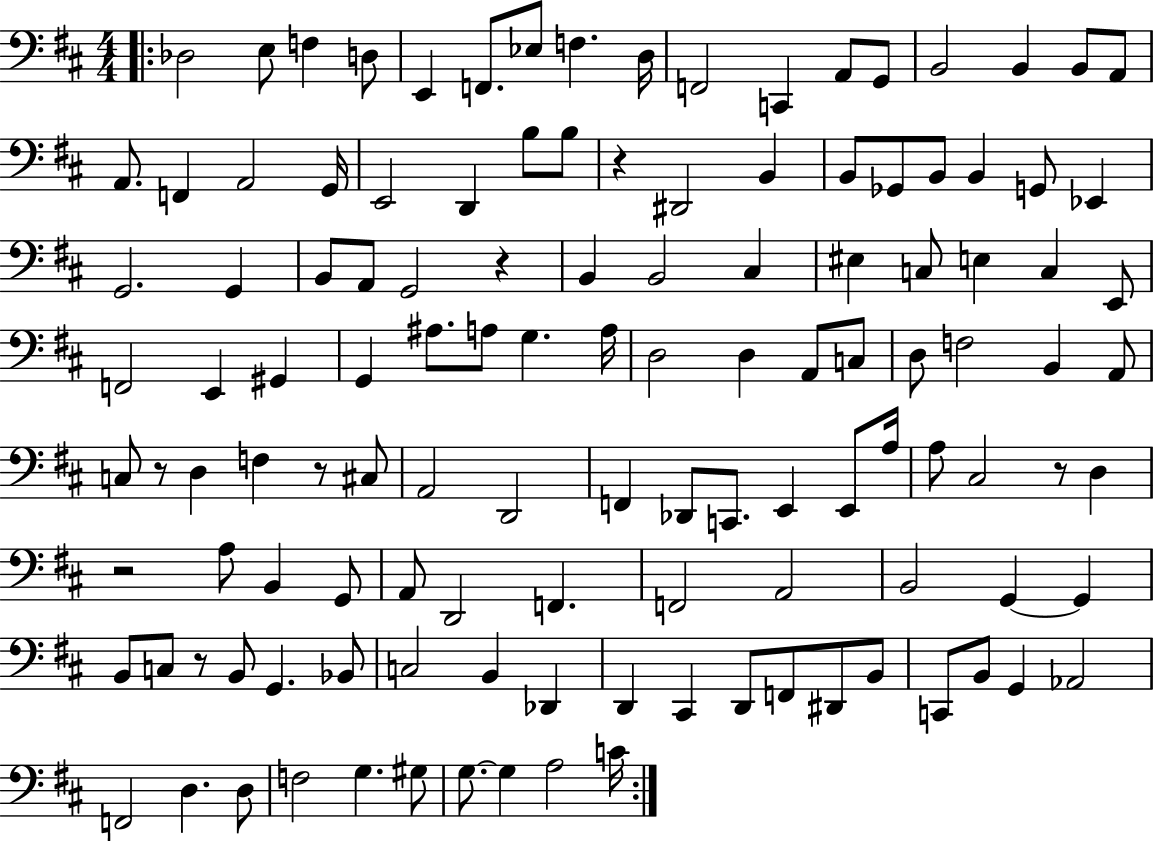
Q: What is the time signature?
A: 4/4